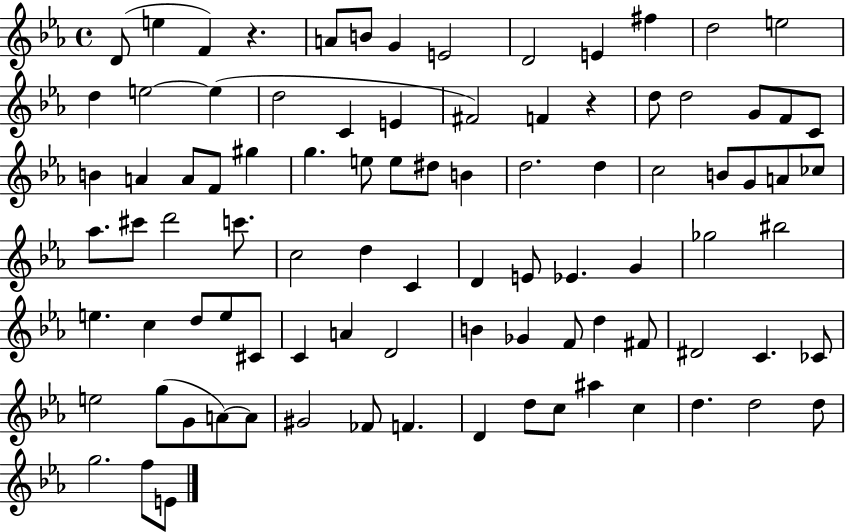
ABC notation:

X:1
T:
M:C
L:1/8
K:Eb
(D =e2 F2) z3 | =A =B G2 =E4 | D4 =E2 ^f2 | d4 =e4 |
d2 =e4- (=e2 | d4 C2 =E2 | ^F4) =F2 z2 | d d4 G F C |
=B2 =A2 =A F ^g2 | g3 =e =e ^d =B2 | d6 d2 | c4 =B G =A _c |
a3/2 ^c' d'4 =c'3/2 | c4 d2 C2 | D2 =E _E3 G2 | _g4 ^b4 |
=e3 c2 d =e ^C | C2 =A2 D4 | =B2 _G2 F d2 ^F | ^D4 C3 _C |
=e4 (g G =A-) =A | ^G4 _F =F3 | D2 d c ^a2 c2 | d3 d4 d |
g6 f =E |]